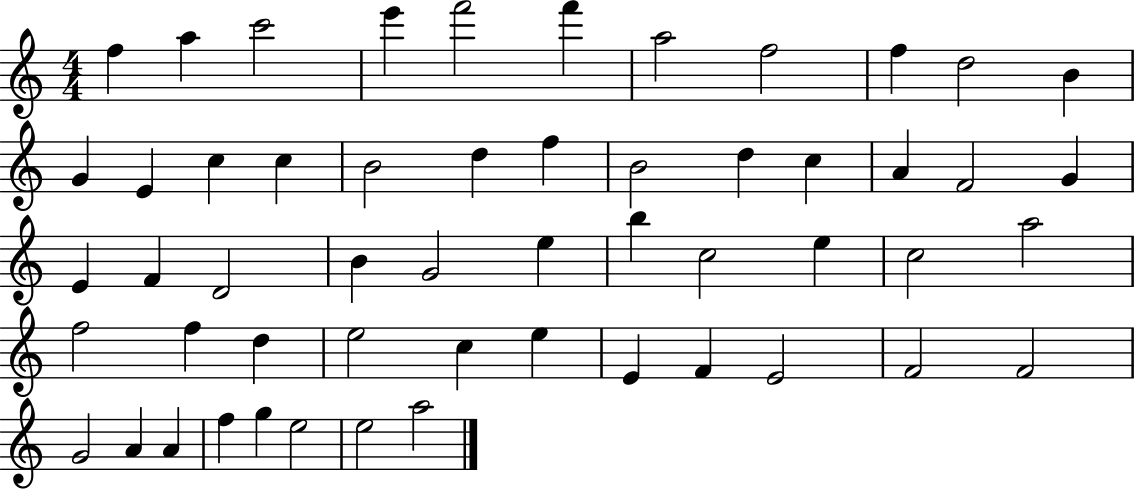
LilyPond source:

{
  \clef treble
  \numericTimeSignature
  \time 4/4
  \key c \major
  f''4 a''4 c'''2 | e'''4 f'''2 f'''4 | a''2 f''2 | f''4 d''2 b'4 | \break g'4 e'4 c''4 c''4 | b'2 d''4 f''4 | b'2 d''4 c''4 | a'4 f'2 g'4 | \break e'4 f'4 d'2 | b'4 g'2 e''4 | b''4 c''2 e''4 | c''2 a''2 | \break f''2 f''4 d''4 | e''2 c''4 e''4 | e'4 f'4 e'2 | f'2 f'2 | \break g'2 a'4 a'4 | f''4 g''4 e''2 | e''2 a''2 | \bar "|."
}